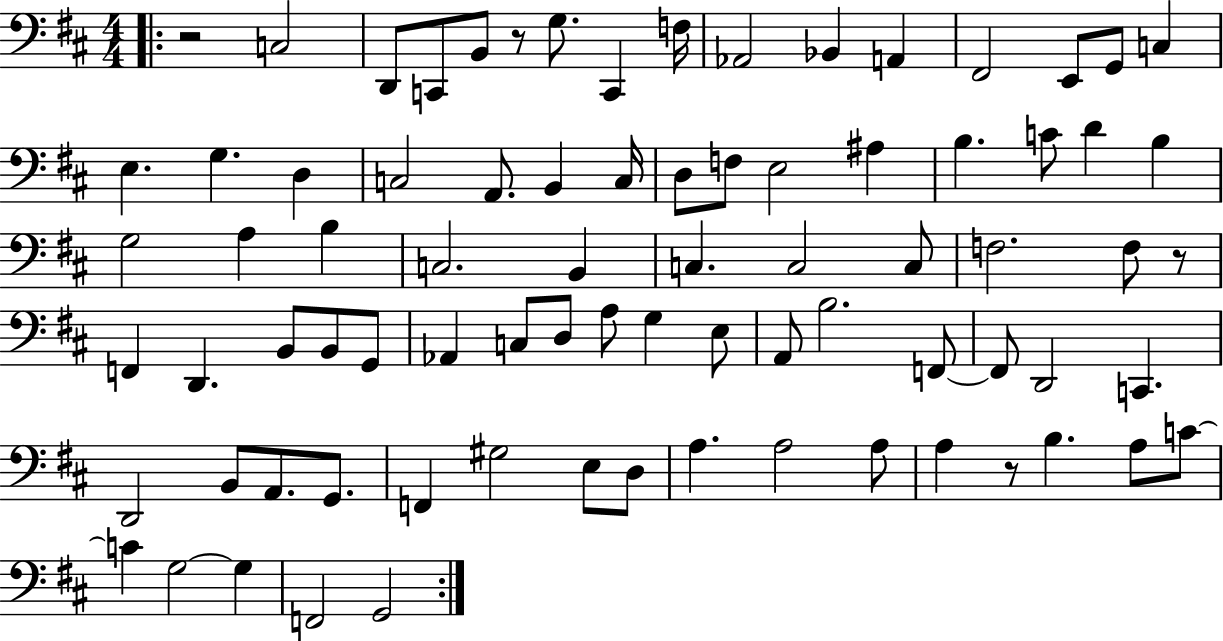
R/h C3/h D2/e C2/e B2/e R/e G3/e. C2/q F3/s Ab2/h Bb2/q A2/q F#2/h E2/e G2/e C3/q E3/q. G3/q. D3/q C3/h A2/e. B2/q C3/s D3/e F3/e E3/h A#3/q B3/q. C4/e D4/q B3/q G3/h A3/q B3/q C3/h. B2/q C3/q. C3/h C3/e F3/h. F3/e R/e F2/q D2/q. B2/e B2/e G2/e Ab2/q C3/e D3/e A3/e G3/q E3/e A2/e B3/h. F2/e F2/e D2/h C2/q. D2/h B2/e A2/e. G2/e. F2/q G#3/h E3/e D3/e A3/q. A3/h A3/e A3/q R/e B3/q. A3/e C4/e C4/q G3/h G3/q F2/h G2/h